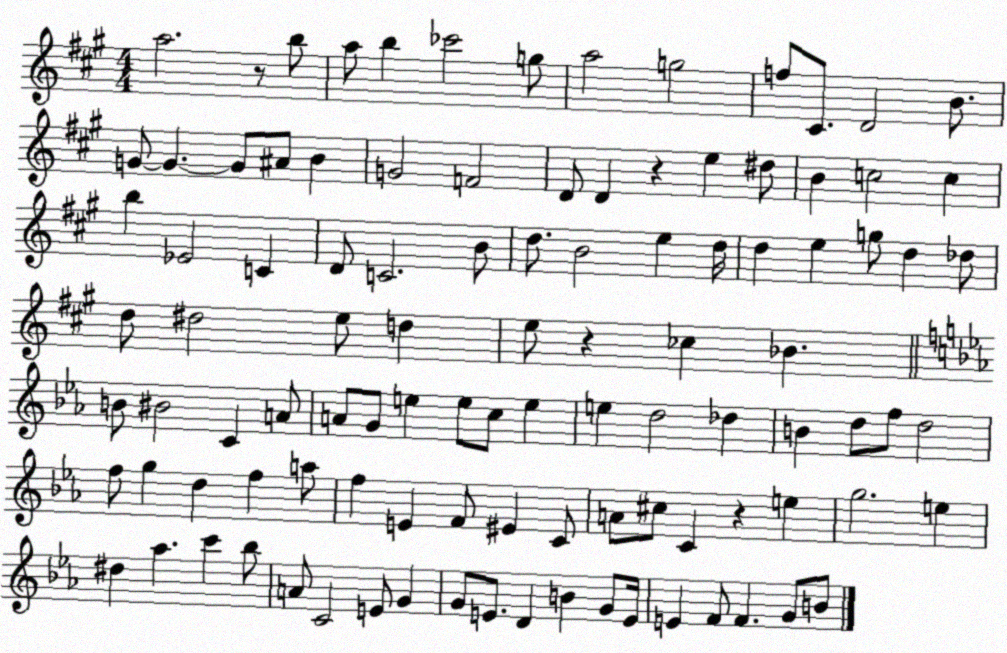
X:1
T:
M:4/4
L:1/8
K:A
a6 z b | a b2 _c'4 =g | a4 =g4 | =f C3/2 D4 B3/2 |
=G- =G3- =G ^A B2 | =G4 =F4 | D D2 z2 e2 ^d | B2 =c4 =c2 |
b2 _E4 =C2 | D =C6 B | d3/2 B4 e2 d/2 | d2 e2 =g d2 _d |
d ^d4 e =d2 | e z2 _c2 _B3 ||
K:Eb
=B ^B4 C2 =A | =A G =e2 =e c =e2 | =e2 d4 _d2 | =B2 d f d4 |
f g2 d2 f2 =a | f2 =E2 F ^E2 C | =A ^c =C2 z2 =e2 | g6 =e2 |
^d2 a3 c'2 b | =A C4 =E G2 | G =E3/2 D2 =B2 G =E/2 | =E2 F F3 G =B |]